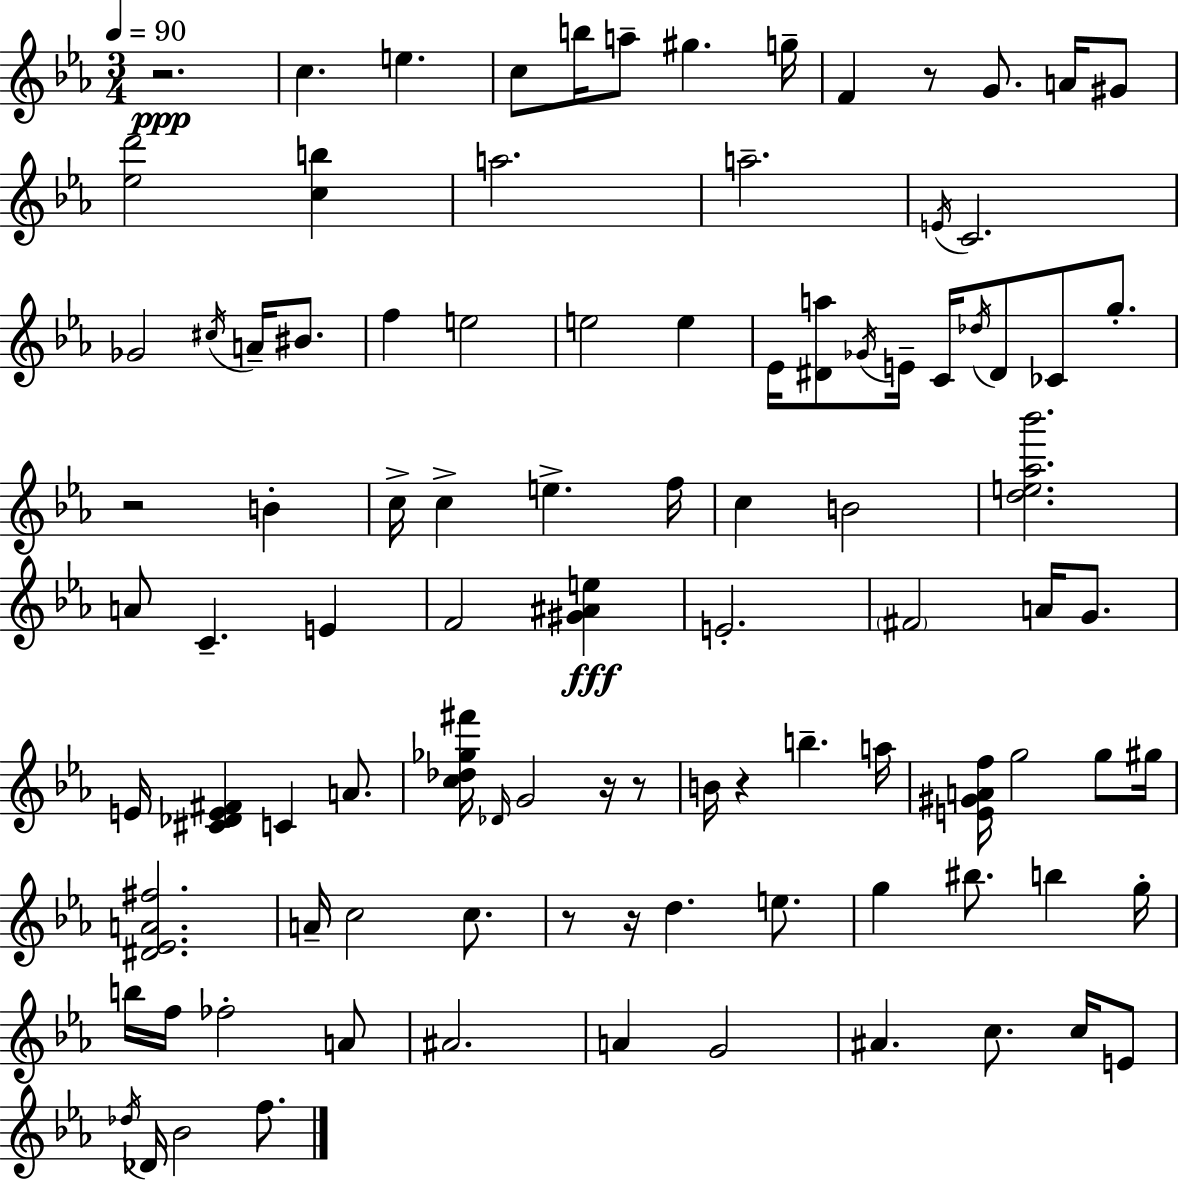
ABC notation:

X:1
T:
M:3/4
L:1/8
Q:1/4=90
K:Eb
!ppp!z6 | c3 =e3 | c =b/2 !tenuto!=a ^g3 !tenuto!=g/2 | F2 z G3/2 =A/2 ^G |
[ed']4 [c=b]2 | =a6 | !tenuto!=a6 | {/=E/2} C6 |
_G4 {/^c/2} !tenuto!=A/2 ^B3/2 | f2 =e4 | =e4 =e2 | E/2 [^D=a] {/_G/2} !tenuto!=E/2 C/2 {/_d/2} ^D _C .=g3/2 |
z4 .=B2 | !accent!c/2 !accent!c2 !accent!=e3 f/2 | c2 =B4 | [d=eab']6 |
=A !tenuto!C3 =E2 | F4 !fff![^G^A=e]2 | .=E6 | ^F4 =A/2 G3/2 |
=E/2 [^C_D=E^F]2 =C2 =A3/2 | [c_d_g^f']/2 {_D/2} =G4 z/2 z | =B/2 z2 !tenuto!=b3 =a/2 | [=E^G=Af]/2 =g4 =g ^g/2 |
[^DE=A^f]6 | !tenuto!=A/2 c4 c3/2 | z z/2 d3 =e3/2 | g2 ^b3/2 =b2 .g/2 |
=b/2 f/2 ._f4 =A | ^A6 | =A2 G4 | ^A3 c3/2 c/2 =E |
{/_d/2} _D/2 B4 f3/2 |]